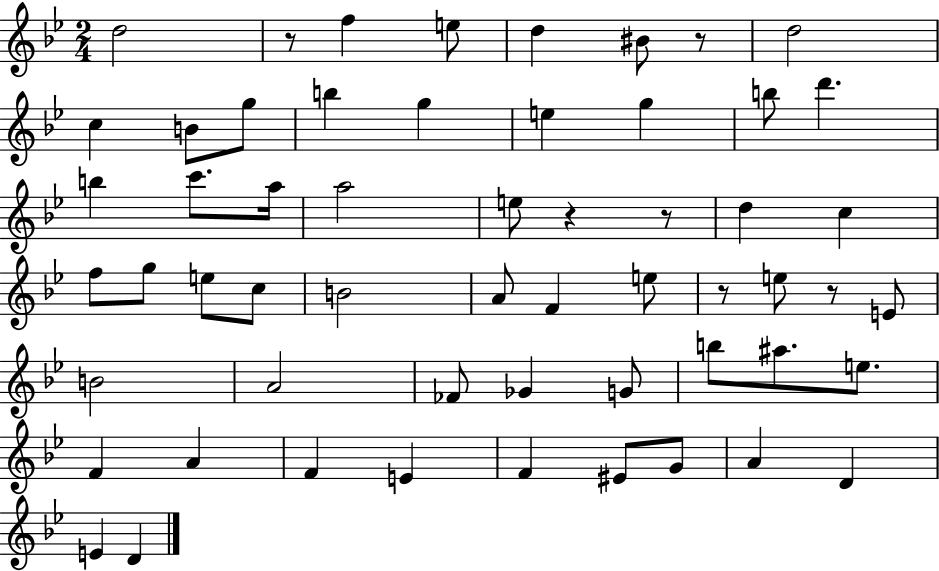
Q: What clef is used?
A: treble